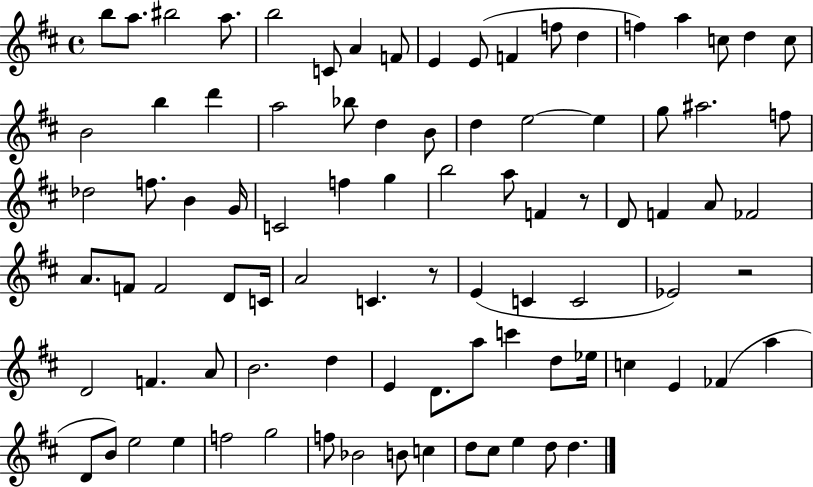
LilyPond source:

{
  \clef treble
  \time 4/4
  \defaultTimeSignature
  \key d \major
  b''8 a''8. bis''2 a''8. | b''2 c'8 a'4 f'8 | e'4 e'8( f'4 f''8 d''4 | f''4) a''4 c''8 d''4 c''8 | \break b'2 b''4 d'''4 | a''2 bes''8 d''4 b'8 | d''4 e''2~ e''4 | g''8 ais''2. f''8 | \break des''2 f''8. b'4 g'16 | c'2 f''4 g''4 | b''2 a''8 f'4 r8 | d'8 f'4 a'8 fes'2 | \break a'8. f'8 f'2 d'8 c'16 | a'2 c'4. r8 | e'4( c'4 c'2 | ees'2) r2 | \break d'2 f'4. a'8 | b'2. d''4 | e'4 d'8. a''8 c'''4 d''8 ees''16 | c''4 e'4 fes'4( a''4 | \break d'8 b'8) e''2 e''4 | f''2 g''2 | f''8 bes'2 b'8 c''4 | d''8 cis''8 e''4 d''8 d''4. | \break \bar "|."
}